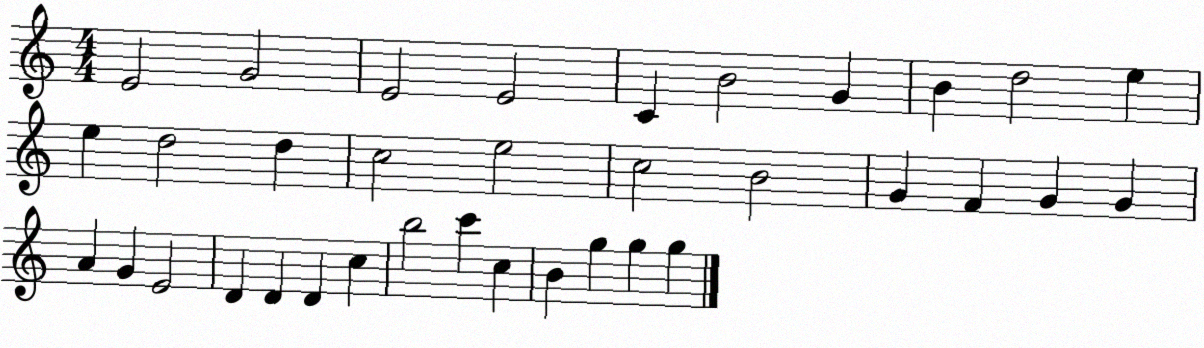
X:1
T:
M:4/4
L:1/8
K:C
E4 G4 | E4 E4 | C2 B4 G2 | B2 d4 e2 |
e2 d4 d2 | c4 e4 | c4 B4 | G2 F2 G2 G2 |
A2 G2 E4 | D2 D2 D2 c2 | b4 c'2 c2 | B2 g2 g2 g2 |]